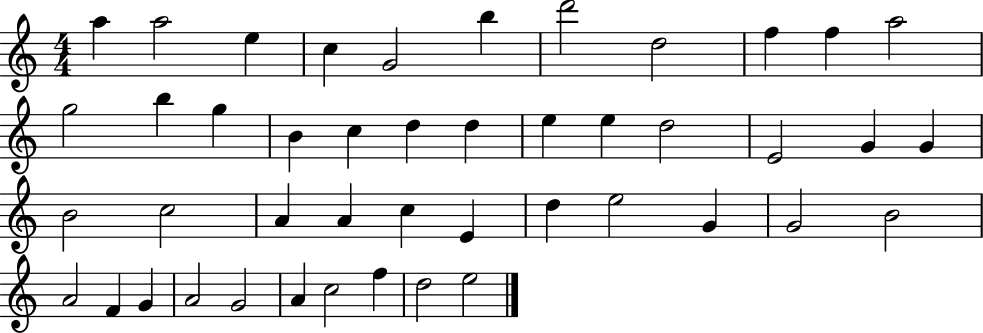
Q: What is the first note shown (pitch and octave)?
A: A5